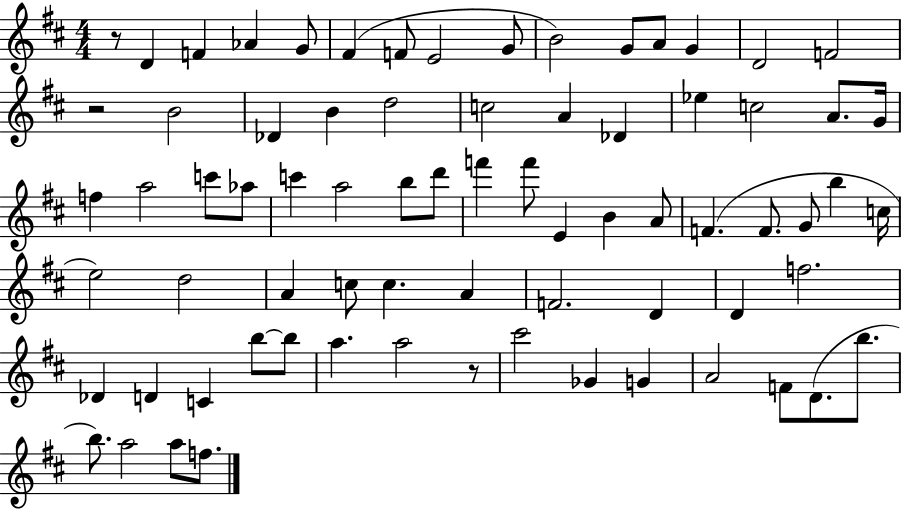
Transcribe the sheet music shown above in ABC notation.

X:1
T:
M:4/4
L:1/8
K:D
z D2 =F2 _A2 G | (F2 =F E4 G | B4) G A G2 | D4 =F4 |
z4 B4 | _D2 B2 =d4 | =c4 A2 _D2 | _e2 =c4 A3/2 G/2 |
=f2 a4 =c' _a | =c'2 a4 b d' | =f'2 =f' E2 B2 A | (=F3 =F3/2 G b2 =c/2 |
e4) d4 | A2 =c =c3 A2 | =F6 D2 | D2 =f6 |
_D2 =D2 =C2 b- b | a3 a4 z | c'4 _G2 =G2 | A4 =F (D3/2 b3/2 |
b3/2) a4 a =f3/2 |]